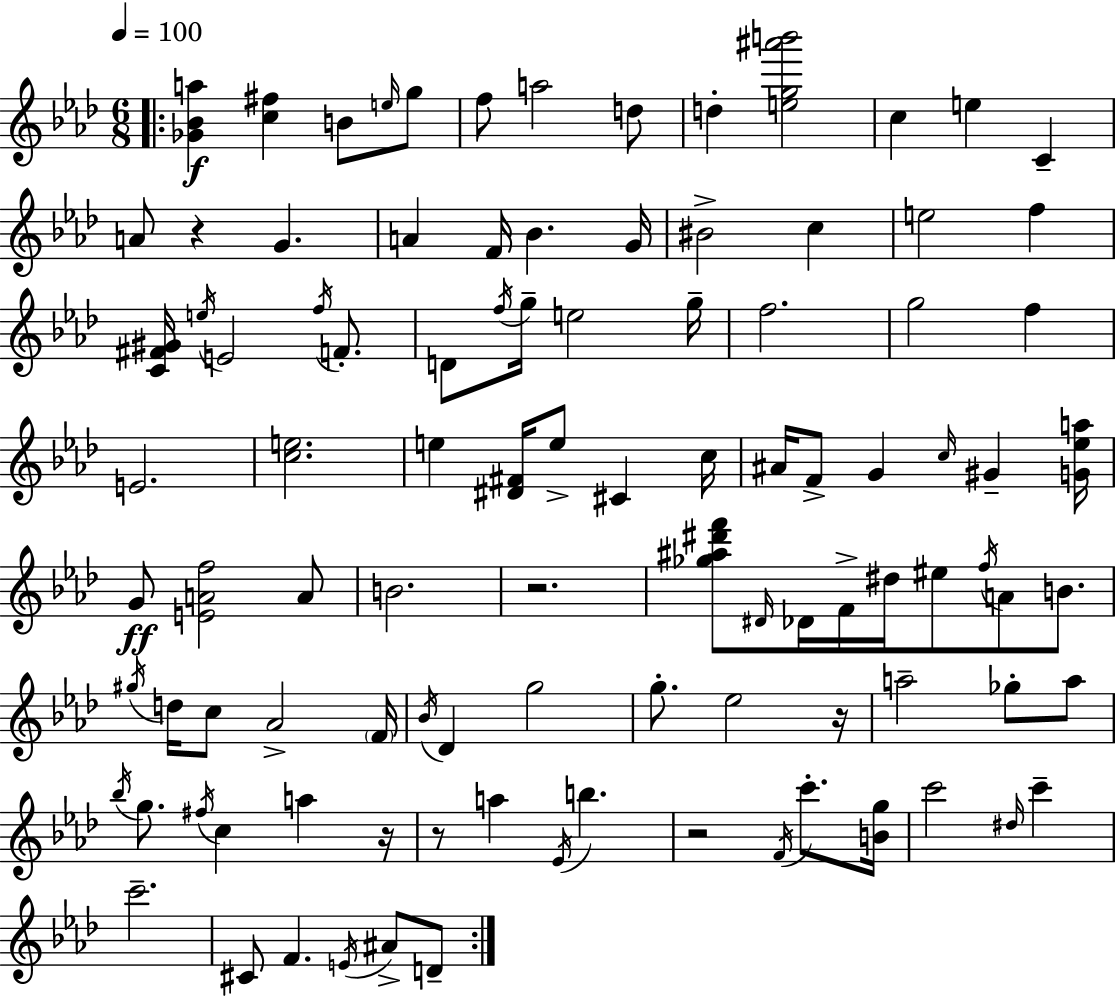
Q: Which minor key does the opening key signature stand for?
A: F minor